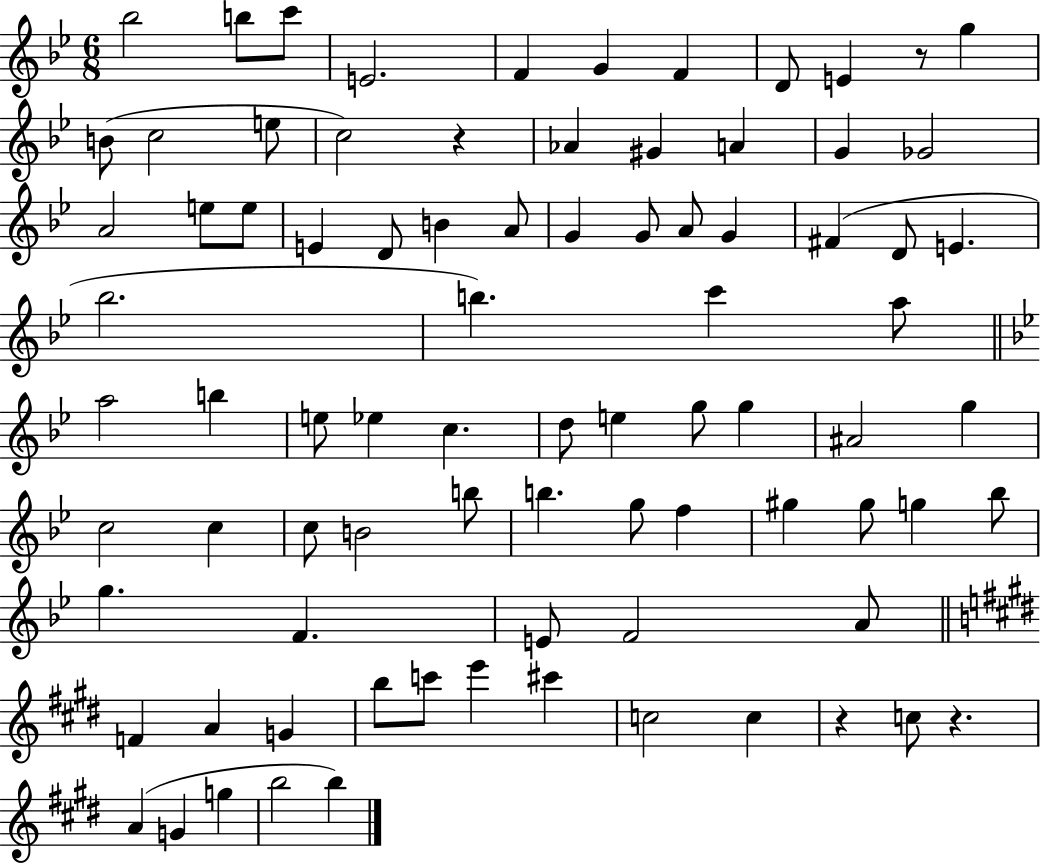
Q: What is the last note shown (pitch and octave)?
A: B5